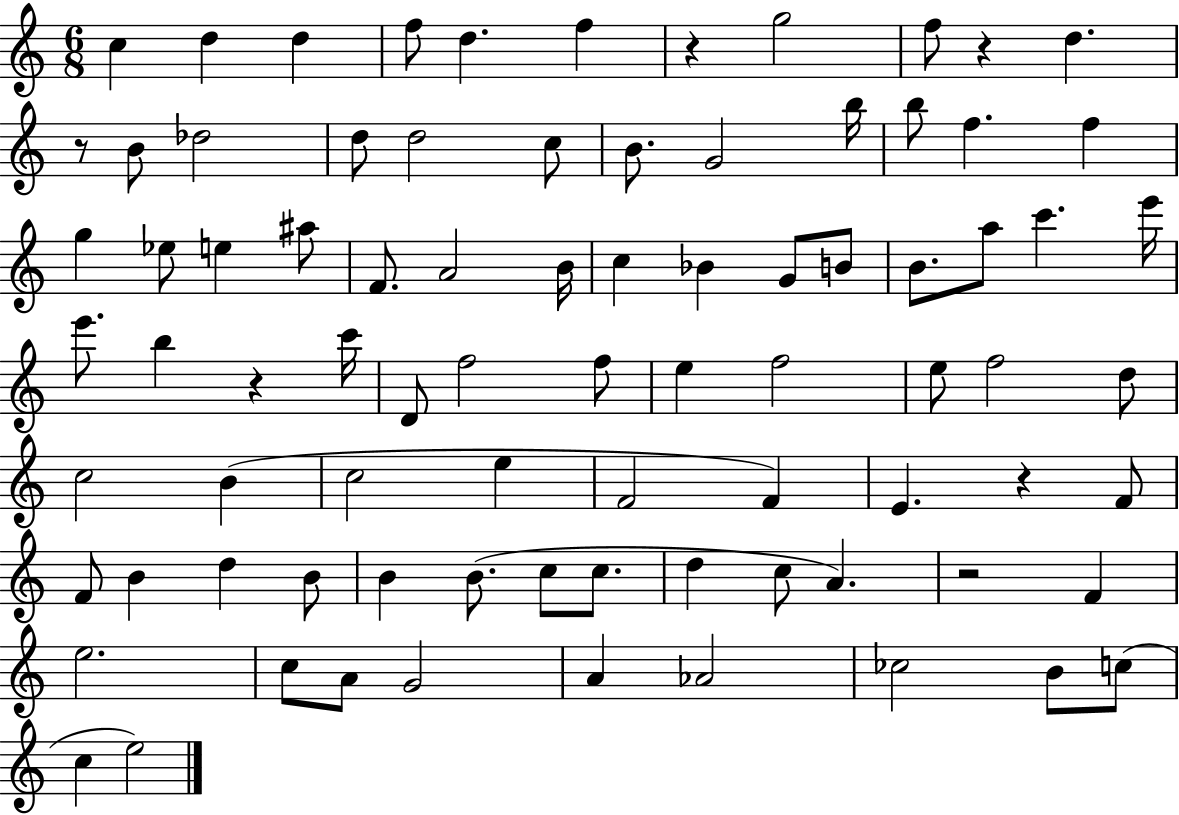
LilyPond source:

{
  \clef treble
  \numericTimeSignature
  \time 6/8
  \key c \major
  c''4 d''4 d''4 | f''8 d''4. f''4 | r4 g''2 | f''8 r4 d''4. | \break r8 b'8 des''2 | d''8 d''2 c''8 | b'8. g'2 b''16 | b''8 f''4. f''4 | \break g''4 ees''8 e''4 ais''8 | f'8. a'2 b'16 | c''4 bes'4 g'8 b'8 | b'8. a''8 c'''4. e'''16 | \break e'''8. b''4 r4 c'''16 | d'8 f''2 f''8 | e''4 f''2 | e''8 f''2 d''8 | \break c''2 b'4( | c''2 e''4 | f'2 f'4) | e'4. r4 f'8 | \break f'8 b'4 d''4 b'8 | b'4 b'8.( c''8 c''8. | d''4 c''8 a'4.) | r2 f'4 | \break e''2. | c''8 a'8 g'2 | a'4 aes'2 | ces''2 b'8 c''8( | \break c''4 e''2) | \bar "|."
}